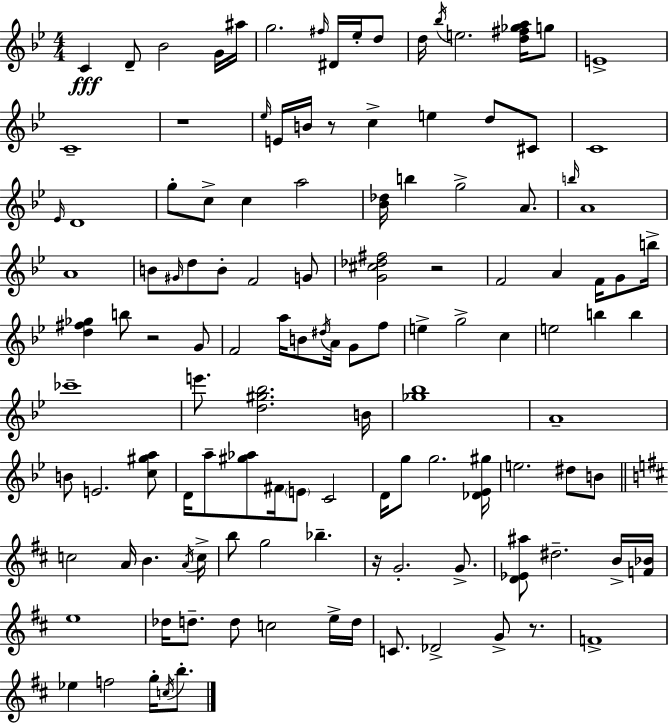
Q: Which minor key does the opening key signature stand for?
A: G minor